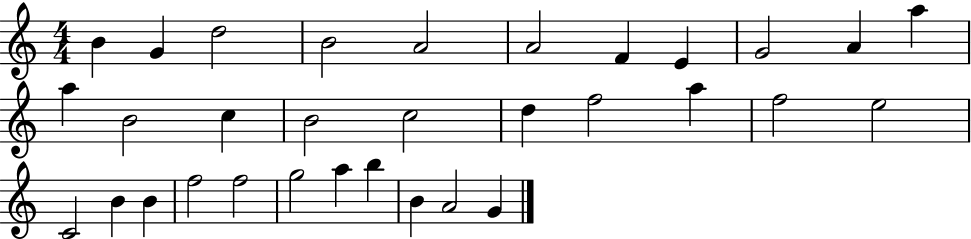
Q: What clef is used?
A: treble